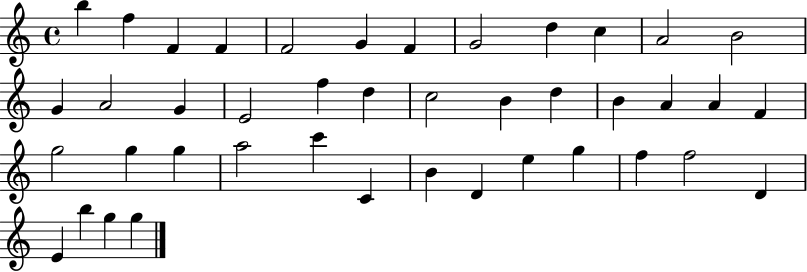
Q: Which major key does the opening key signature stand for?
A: C major